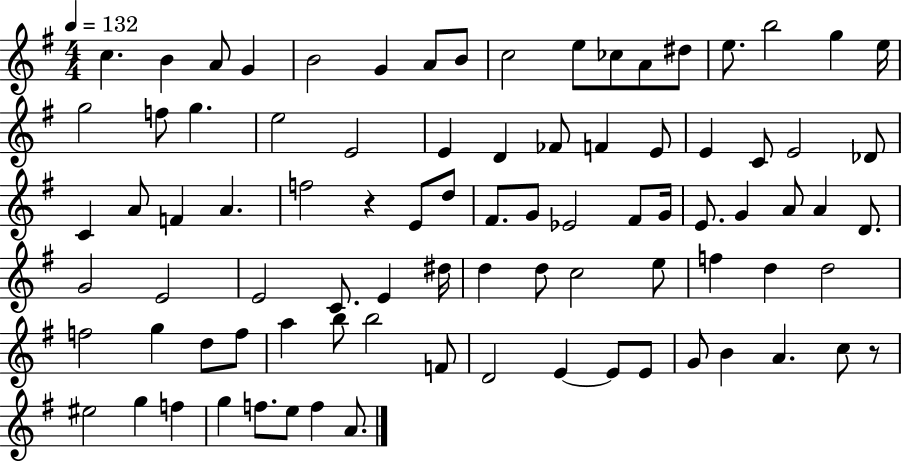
{
  \clef treble
  \numericTimeSignature
  \time 4/4
  \key g \major
  \tempo 4 = 132
  c''4. b'4 a'8 g'4 | b'2 g'4 a'8 b'8 | c''2 e''8 ces''8 a'8 dis''8 | e''8. b''2 g''4 e''16 | \break g''2 f''8 g''4. | e''2 e'2 | e'4 d'4 fes'8 f'4 e'8 | e'4 c'8 e'2 des'8 | \break c'4 a'8 f'4 a'4. | f''2 r4 e'8 d''8 | fis'8. g'8 ees'2 fis'8 g'16 | e'8. g'4 a'8 a'4 d'8. | \break g'2 e'2 | e'2 c'8. e'4 dis''16 | d''4 d''8 c''2 e''8 | f''4 d''4 d''2 | \break f''2 g''4 d''8 f''8 | a''4 b''8 b''2 f'8 | d'2 e'4~ e'8 e'8 | g'8 b'4 a'4. c''8 r8 | \break eis''2 g''4 f''4 | g''4 f''8. e''8 f''4 a'8. | \bar "|."
}